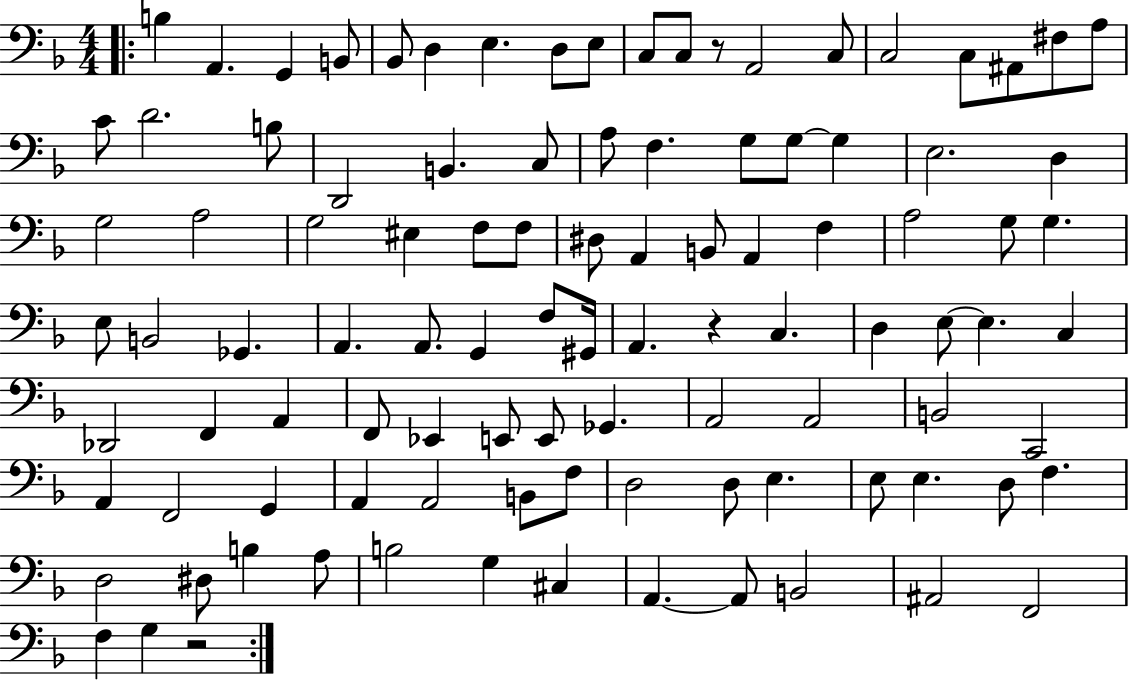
X:1
T:
M:4/4
L:1/8
K:F clef=bass
|: =B,2 A,,3 G,,2 =B,, | B,, D,2 E,3 D, E, | C, C, z A,,4 C, | C,4 C, ^A,, ^F, =A, |
C D6 =B, | D,,4 =B,,3 C, | A, F,3 G, G,- G,2 | E,6 D,2 |
G,4 A,4 | G,4 ^E,2 F, F, | ^D, A,,2 =B,, A,,2 F,2 | A,4 G, G,3 |
E, =B,,4 _G,,3 | A,,3 A,,3/2 G,,2 F, ^G,,/2 | A,,3 z2 C,3 | D,2 E,- E,3 C,2 |
_D,,4 F,,2 A,,2 | F,, _E,,2 =E,, =E,, _G,,3 | A,,4 A,,4 | =B,,4 C,,4 |
A,,2 F,,4 G,,2 | A,,2 A,,4 =B,, F, | D,4 D, E,3 | E, E,3 D, F,3 |
D,4 ^D, =B,2 A, | =B,4 G,2 ^C,2 | A,,3- A,, =B,,4 | ^A,,4 F,,4 |
F,2 G,2 z4 :|